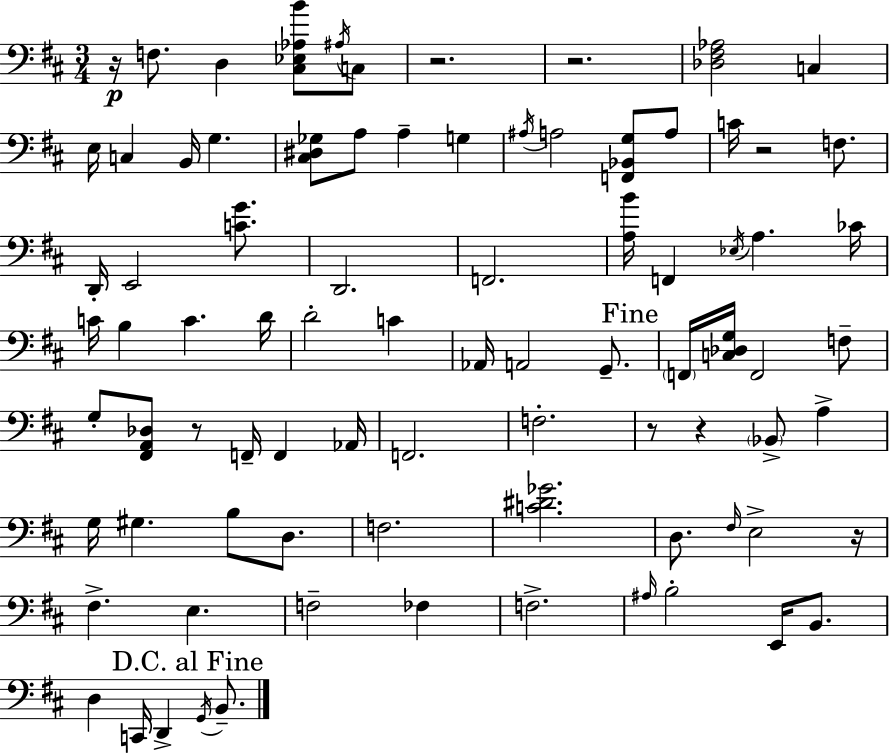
R/s F3/e. D3/q [C#3,Eb3,Ab3,B4]/e {A#3/s} C3/e R/h. R/h. [Db3,F#3,Ab3]/h C3/q E3/s C3/q B2/s G3/q. [C#3,D#3,Gb3]/e A3/e A3/q G3/q {A#3/s} A3/h [F2,Bb2,G3]/e A3/e C4/s R/h F3/e. D2/s E2/h [C4,G4]/e. D2/h. F2/h. [A3,B4]/s F2/q {Eb3/s} A3/q. Cb4/s C4/s B3/q C4/q. D4/s D4/h C4/q Ab2/s A2/h G2/e. F2/s [C3,Db3,G3]/s F2/h F3/e G3/e [F#2,A2,Db3]/e R/e F2/s F2/q Ab2/s F2/h. F3/h. R/e R/q Bb2/e A3/q G3/s G#3/q. B3/e D3/e. F3/h. [C4,D#4,Gb4]/h. D3/e. {F#3/s} E3/h R/s F#3/q. E3/q. F3/h Fb3/q F3/h. {A#3/s} B3/h E2/s B2/e. D3/q C2/s D2/q {G2/s} B2/e.